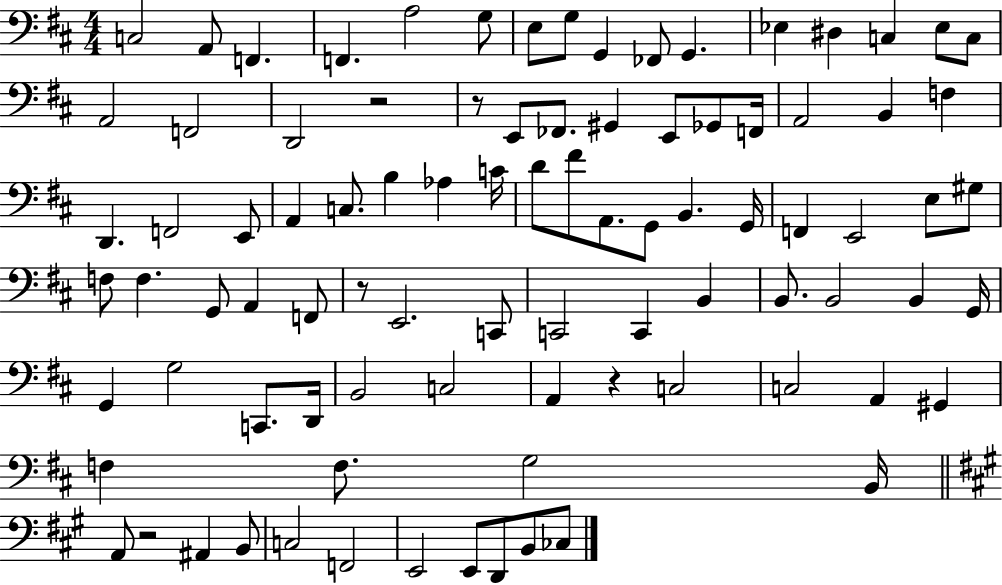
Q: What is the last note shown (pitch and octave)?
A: Cb3